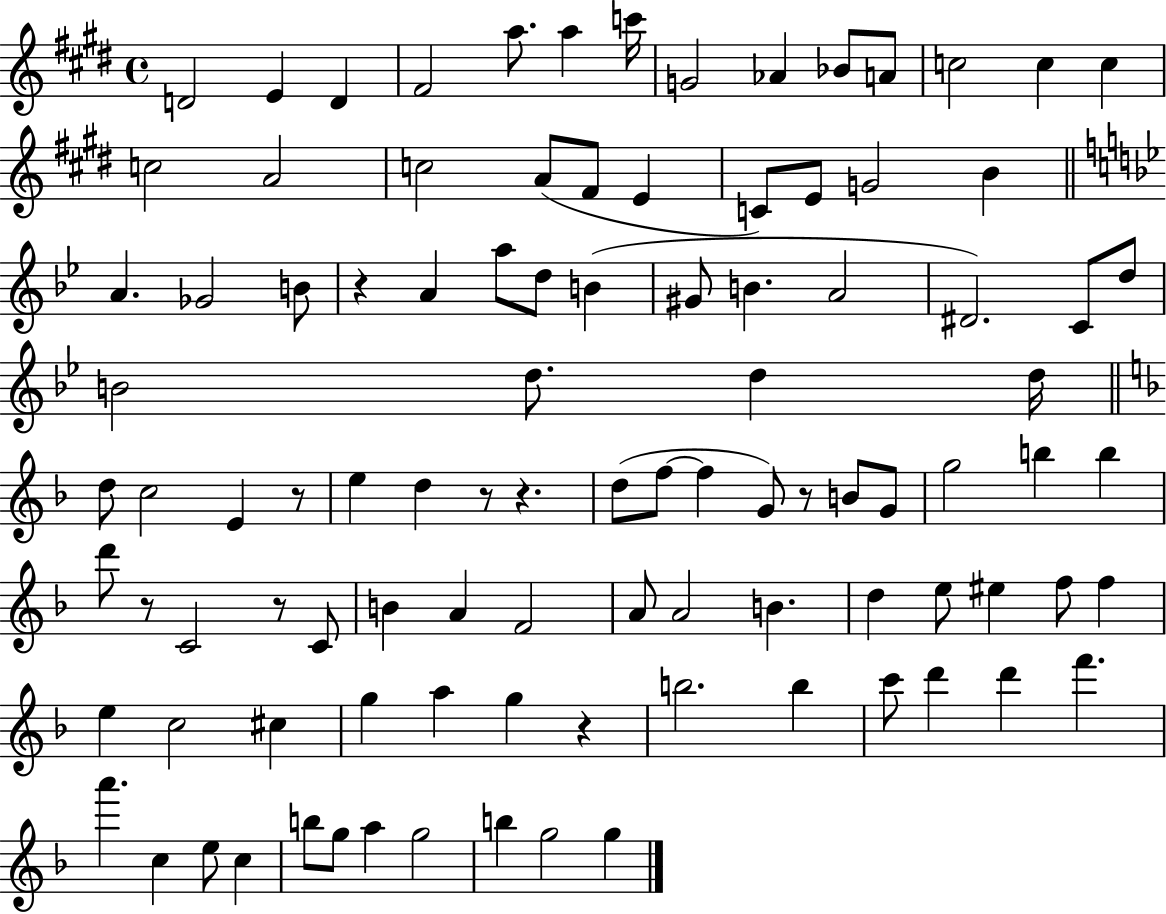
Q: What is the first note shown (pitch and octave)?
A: D4